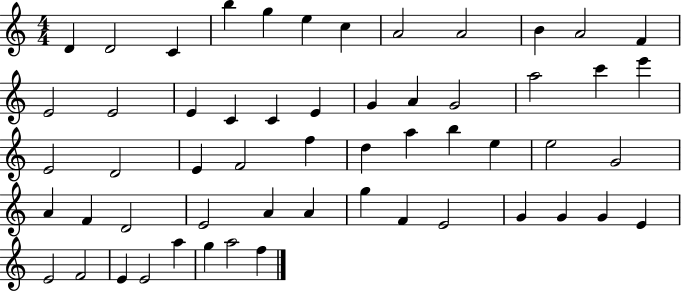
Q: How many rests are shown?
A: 0